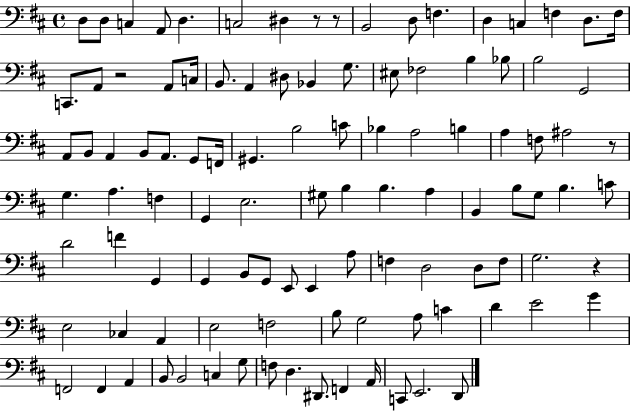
D3/e D3/e C3/q A2/e D3/q. C3/h D#3/q R/e R/e B2/h D3/e F3/q. D3/q C3/q F3/q D3/e. F3/s C2/e. A2/e R/h A2/e C3/s B2/e. A2/q D#3/e Bb2/q G3/e. E#3/e Fb3/h B3/q Bb3/e B3/h G2/h A2/e B2/e A2/q B2/e A2/e. G2/e F2/s G#2/q. B3/h C4/e Bb3/q A3/h B3/q A3/q F3/e A#3/h R/e G3/q. A3/q. F3/q G2/q E3/h. G#3/e B3/q B3/q. A3/q B2/q B3/e G3/e B3/q. C4/e D4/h F4/q G2/q G2/q B2/e G2/e E2/e E2/q A3/e F3/q D3/h D3/e F3/e G3/h. R/q E3/h Cb3/q A2/q E3/h F3/h B3/e G3/h A3/e C4/q D4/q E4/h G4/q F2/h F2/q A2/q B2/e B2/h C3/q G3/e F3/e D3/q. D#2/e. F2/q A2/s C2/e E2/h. D2/e